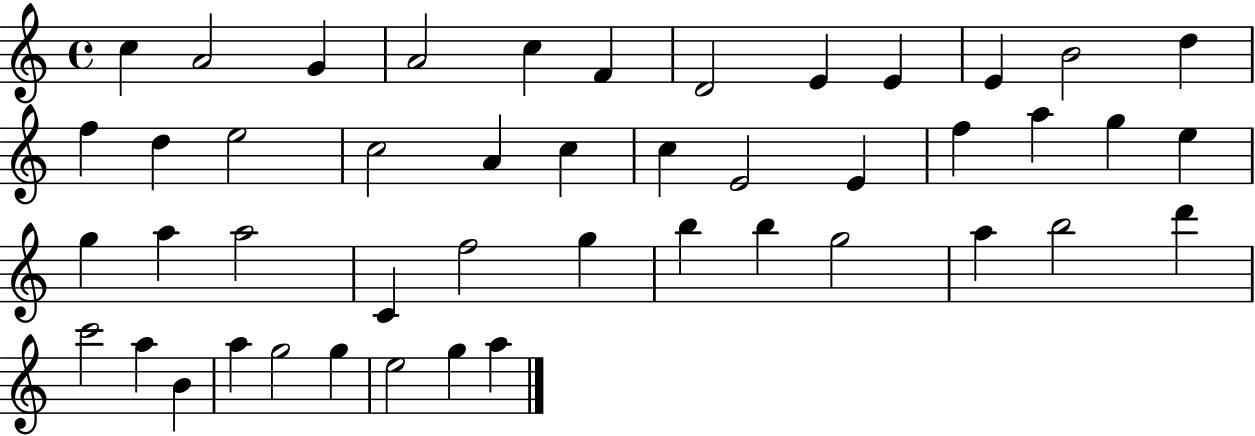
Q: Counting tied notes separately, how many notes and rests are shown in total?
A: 46